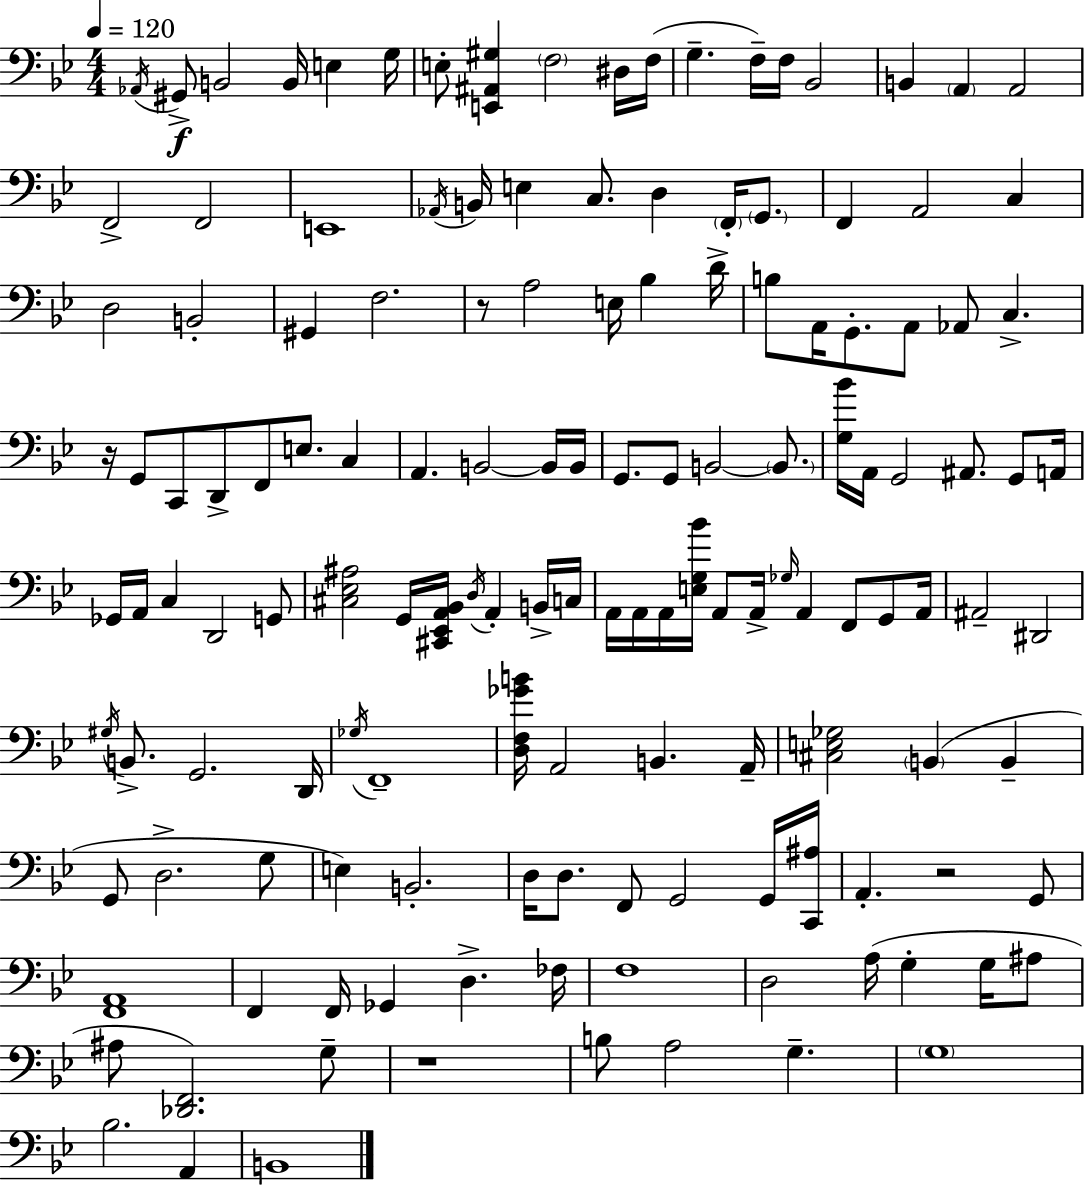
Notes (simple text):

{Ab2/s} G#2/e B2/h B2/s E3/q G3/s E3/e [E2,A#2,G#3]/q F3/h D#3/s F3/s G3/q. F3/s F3/s Bb2/h B2/q A2/q A2/h F2/h F2/h E2/w {Ab2/s} B2/s E3/q C3/e. D3/q F2/s G2/e. F2/q A2/h C3/q D3/h B2/h G#2/q F3/h. R/e A3/h E3/s Bb3/q D4/s B3/e A2/s G2/e. A2/e Ab2/e C3/q. R/s G2/e C2/e D2/e F2/e E3/e. C3/q A2/q. B2/h B2/s B2/s G2/e. G2/e B2/h B2/e. [G3,Bb4]/s A2/s G2/h A#2/e. G2/e A2/s Gb2/s A2/s C3/q D2/h G2/e [C#3,Eb3,A#3]/h G2/s [C#2,Eb2,A2,Bb2]/s {D3/s} A2/q B2/s C3/s A2/s A2/s A2/s [E3,G3,Bb4]/s A2/e A2/s {Gb3/s} A2/q F2/e G2/e A2/s A#2/h D#2/h {G#3/s} B2/e. G2/h. D2/s {Gb3/s} F2/w [D3,F3,Gb4,B4]/s A2/h B2/q. A2/s [C#3,E3,Gb3]/h B2/q B2/q G2/e D3/h. G3/e E3/q B2/h. D3/s D3/e. F2/e G2/h G2/s [C2,A#3]/s A2/q. R/h G2/e [F2,A2]/w F2/q F2/s Gb2/q D3/q. Fb3/s F3/w D3/h A3/s G3/q G3/s A#3/e A#3/e [Db2,F2]/h. G3/e R/w B3/e A3/h G3/q. G3/w Bb3/h. A2/q B2/w